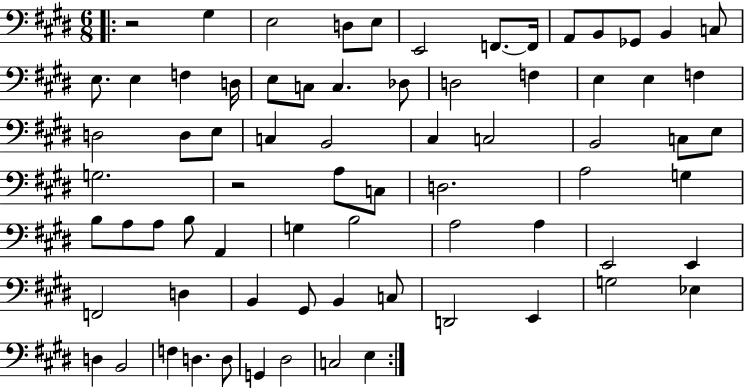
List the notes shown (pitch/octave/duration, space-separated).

R/h G#3/q E3/h D3/e E3/e E2/h F2/e. F2/s A2/e B2/e Gb2/e B2/q C3/e E3/e. E3/q F3/q D3/s E3/e C3/e C3/q. Db3/e D3/h F3/q E3/q E3/q F3/q D3/h D3/e E3/e C3/q B2/h C#3/q C3/h B2/h C3/e E3/e G3/h. R/h A3/e C3/e D3/h. A3/h G3/q B3/e A3/e A3/e B3/e A2/q G3/q B3/h A3/h A3/q E2/h E2/q F2/h D3/q B2/q G#2/e B2/q C3/e D2/h E2/q G3/h Eb3/q D3/q B2/h F3/q D3/q. D3/e G2/q D#3/h C3/h E3/q